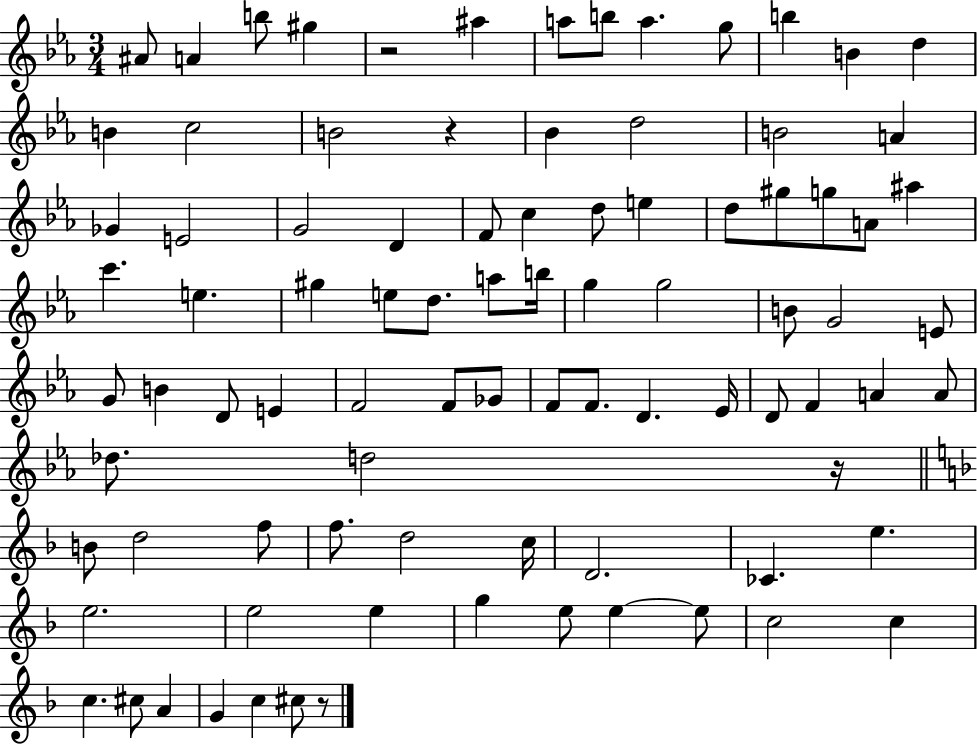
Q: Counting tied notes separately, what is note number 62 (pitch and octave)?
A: B4